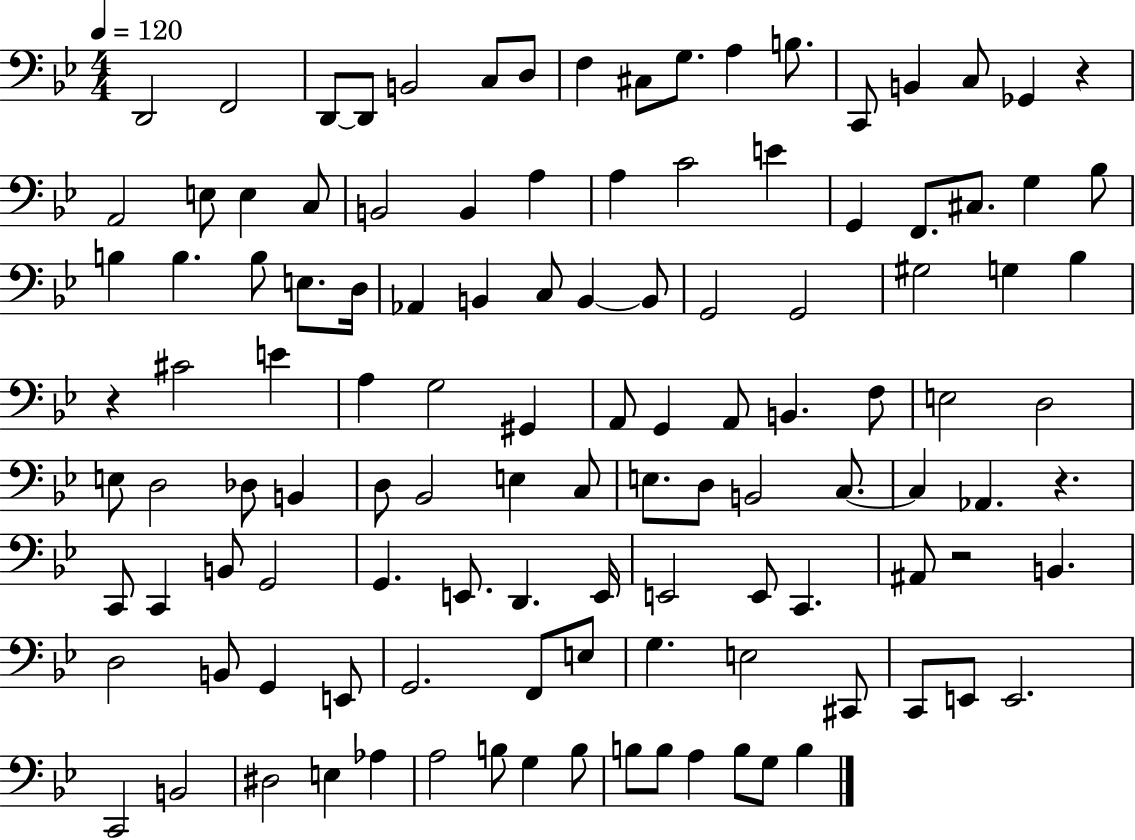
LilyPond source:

{
  \clef bass
  \numericTimeSignature
  \time 4/4
  \key bes \major
  \tempo 4 = 120
  d,2 f,2 | d,8~ d,8 b,2 c8 d8 | f4 cis8 g8. a4 b8. | c,8 b,4 c8 ges,4 r4 | \break a,2 e8 e4 c8 | b,2 b,4 a4 | a4 c'2 e'4 | g,4 f,8. cis8. g4 bes8 | \break b4 b4. b8 e8. d16 | aes,4 b,4 c8 b,4~ b,8 | g,2 g,2 | gis2 g4 bes4 | \break r4 cis'2 e'4 | a4 g2 gis,4 | a,8 g,4 a,8 b,4. f8 | e2 d2 | \break e8 d2 des8 b,4 | d8 bes,2 e4 c8 | e8. d8 b,2 c8.~ | c4 aes,4. r4. | \break c,8 c,4 b,8 g,2 | g,4. e,8. d,4. e,16 | e,2 e,8 c,4. | ais,8 r2 b,4. | \break d2 b,8 g,4 e,8 | g,2. f,8 e8 | g4. e2 cis,8 | c,8 e,8 e,2. | \break c,2 b,2 | dis2 e4 aes4 | a2 b8 g4 b8 | b8 b8 a4 b8 g8 b4 | \break \bar "|."
}